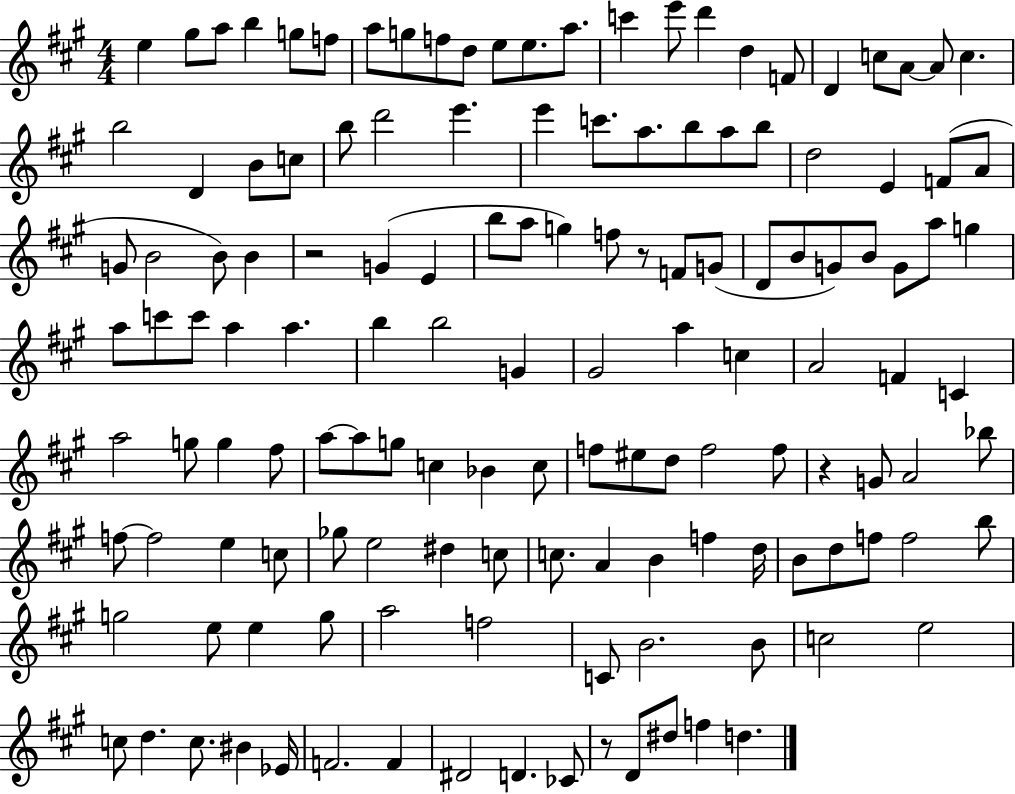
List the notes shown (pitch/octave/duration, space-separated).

E5/q G#5/e A5/e B5/q G5/e F5/e A5/e G5/e F5/e D5/e E5/e E5/e. A5/e. C6/q E6/e D6/q D5/q F4/e D4/q C5/e A4/e A4/e C5/q. B5/h D4/q B4/e C5/e B5/e D6/h E6/q. E6/q C6/e. A5/e. B5/e A5/e B5/e D5/h E4/q F4/e A4/e G4/e B4/h B4/e B4/q R/h G4/q E4/q B5/e A5/e G5/q F5/e R/e F4/e G4/e D4/e B4/e G4/e B4/e G4/e A5/e G5/q A5/e C6/e C6/e A5/q A5/q. B5/q B5/h G4/q G#4/h A5/q C5/q A4/h F4/q C4/q A5/h G5/e G5/q F#5/e A5/e A5/e G5/e C5/q Bb4/q C5/e F5/e E#5/e D5/e F5/h F5/e R/q G4/e A4/h Bb5/e F5/e F5/h E5/q C5/e Gb5/e E5/h D#5/q C5/e C5/e. A4/q B4/q F5/q D5/s B4/e D5/e F5/e F5/h B5/e G5/h E5/e E5/q G5/e A5/h F5/h C4/e B4/h. B4/e C5/h E5/h C5/e D5/q. C5/e. B#4/q Eb4/s F4/h. F4/q D#4/h D4/q. Cb4/e R/e D4/e D#5/e F5/q D5/q.